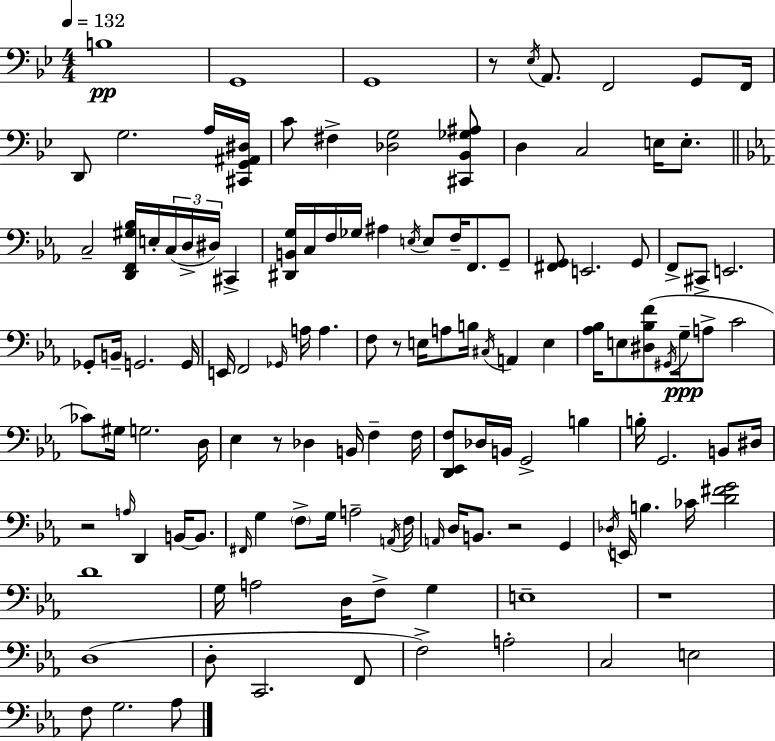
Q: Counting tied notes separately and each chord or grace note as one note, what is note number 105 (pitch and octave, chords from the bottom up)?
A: D4